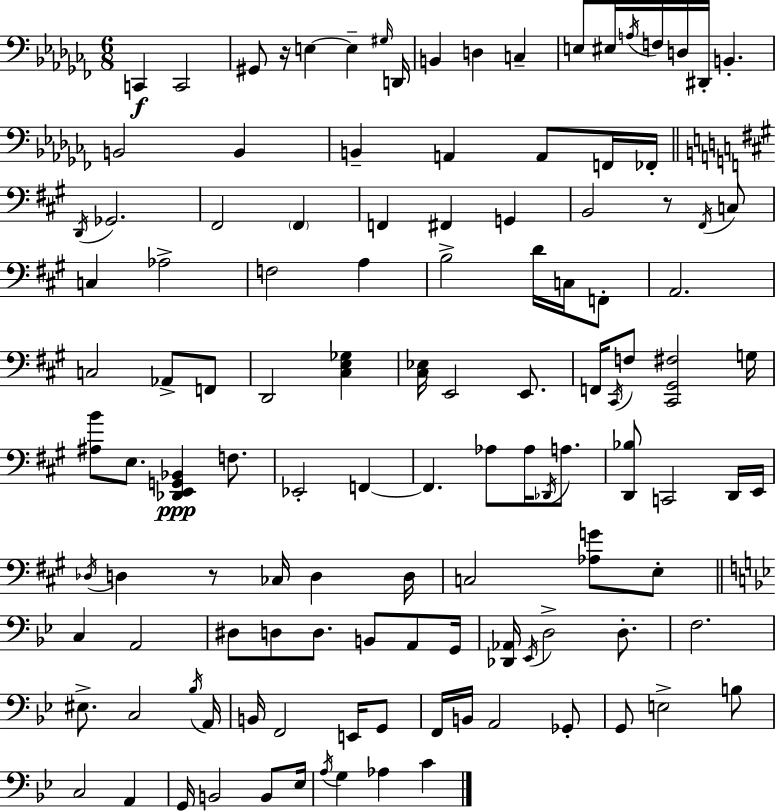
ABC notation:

X:1
T:
M:6/8
L:1/8
K:Abm clef=bass
!f!=C,,2 =C,,4 | ^G,, z/2 =E,2- !tenuto!=E,2 {^G,/2} =D,,/2 | =B,,2 =D,2 !tenuto!=C,2 | =E, ^E,/2 {/=A,/2} =F,/2 =D,/2 .^D,,/2 .=B,,3 |
=B,,4 =B,,2 | !tenuto!=B,,2 =A,,2 =A,, =F,,/2 ._F,,/2 ||
K:A clef=bass
{/D,,/2} _G,,6 | F,,4 F,,2 | =F,,2 ^F,,2 =G,,2 | B,,4 z {/F,,/2} =C, |
=C,2 !accent!_A,4 | =F,4 A,2 | !accent!B,4 D/2 =C,/2 .=F,, | A,,6 |
=C,4 !accent!_A,, =F,, | D,,4 [C,E,_G,]2 | [C,_E,]/2 =E,,4 =E,,3/2 | =F,,/2 {/C,,/2} =F, [C,,G,,^F,]4 =G,/2 |
[^A,B] E,3/2 !ppp![_D,,E,,=G,,_B,,]2 =F,3/2 | ._E,,4 =F,,2- | =F,,3 _A, _A,/2 {/_D,,/2} =A,3/2 | [D,,_B,] =C,,4 D,,/2 E,,/2 |
{/_D,/2} =D,2 z _C,/2 =D,2 =D,/2 | =C,4 [_A,=G] .E, ||
K:Bb clef=bass
C,2 A,,4 | ^D, =D, =D,3/2 =B,, A,, G,,/2 | [_D,,_A,,]/2 {/E,,/2} !accent!=D,4 .=D,3/2 | F,6 |
!accent!^E,3/2 C,4 {/B,/2} A,,/2 | =B,,/2 F,,4 =E,,/2 G,, | F,,/2 =B,,/2 A,,4 ._G,, | G,, !accent!=E,4 =B, |
C,4 A,,2 | G,,/2 =B,,4 =B,, E,/2 | {/A,/2} G,2 _A,2 C2 |]